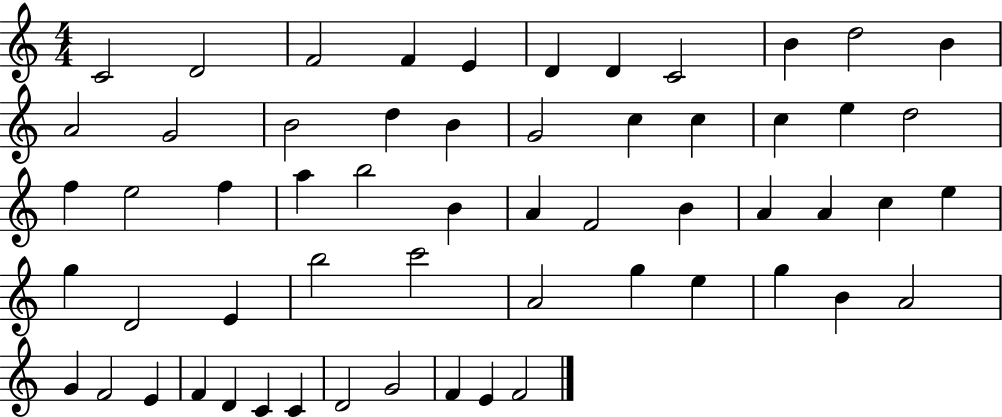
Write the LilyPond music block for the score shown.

{
  \clef treble
  \numericTimeSignature
  \time 4/4
  \key c \major
  c'2 d'2 | f'2 f'4 e'4 | d'4 d'4 c'2 | b'4 d''2 b'4 | \break a'2 g'2 | b'2 d''4 b'4 | g'2 c''4 c''4 | c''4 e''4 d''2 | \break f''4 e''2 f''4 | a''4 b''2 b'4 | a'4 f'2 b'4 | a'4 a'4 c''4 e''4 | \break g''4 d'2 e'4 | b''2 c'''2 | a'2 g''4 e''4 | g''4 b'4 a'2 | \break g'4 f'2 e'4 | f'4 d'4 c'4 c'4 | d'2 g'2 | f'4 e'4 f'2 | \break \bar "|."
}